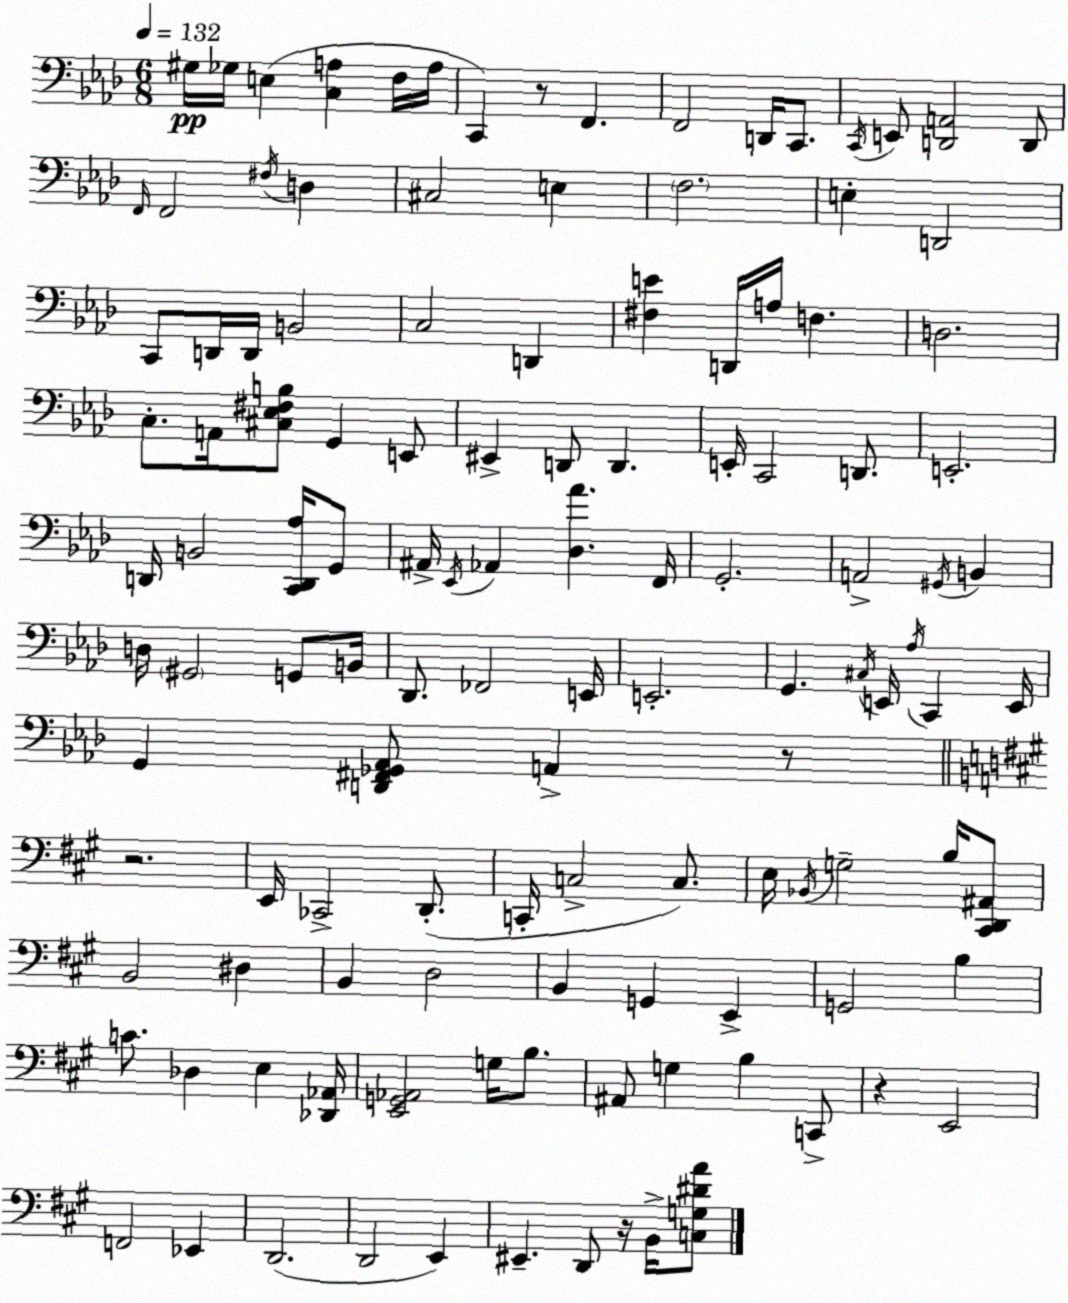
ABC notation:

X:1
T:
M:6/8
L:1/8
Q:1/4=132
K:Ab clef=bass
!pp!^G,/2 _G,/2 (=E,2 [C,=A,]2 F,/2 =A,/2 | C,,2) z F,,3 | F,,4 =D,,/2 C,,3/2 | {/C,,/2} =E,, [=D,,=A,,]4 =D,, |
{F,,/2} F,,4 {/^F,/2} =D,2 | ^C,4 =E,2 | F,6 | .=E,2 =D,,4 |
C,, =D,,/2 =D,,/2 =B,,4 | C,4 =D,,2 | [^F,=E]2 =D,,/2 =A,/2 =F,3 | =D,6 |
.C,3/2 =A,,/2 [^C,E,^F,=B,] G,,2 =E,, | !accent!^E,,2 =D,, =D,,3 | .=E,,/2 C,,4 =D,,3/2 | .=E,,6 |
=D,,/2 =B,,4 [C,,=D,,A,]/2 G,, | !accent!^A,,/2 {/E,,/2} _A,,2 [D,_A]3 F,,/2 | .G,,6 | !accent!=A,,4 {/^G,,/2} =B,,2 |
=D,/2 ^G,,4 =G,, =B,,/2 | D,,3/2 _F,,4 =E,,/2 | .=E,,6 | G,,3 {/^C,/2} =E,,/2 {/A,/2} =C,,2 =E,,/2 |
G,,2 [=D,,^F,,_G,,A,,] !accent!=A,,2 z ||
K:A clef=bass
z6 | E,,/2 !accent!_C,,4 (.D,,3/2 | .=C,,/2 !accent!=C,4 =C,3/2) | E,/2 {/_B,,/2} !tenuto!=G,4 =B,/2 [C,,D,,^A,,] |
B,,4 ^D,2 | B,,2 D,4 | B,,2 =G,,2 !accent!E,,2 | =G,,4 B,2 |
=C3/2 _D,2 E,2 [_D,,_A,,]/2 | [E,,=G,,_A,,]4 =G,/2 B,3/2 | ^A,, =G,2 B,2 !accent!=C,, | z2 E,,4 |
=F,,4 _E,,2 | (D,,6 | D,,4 E,,2) | !tenuto!^E,,3 D,, z/2 !accent!B,,/2 [=C,=G,^DA] |]